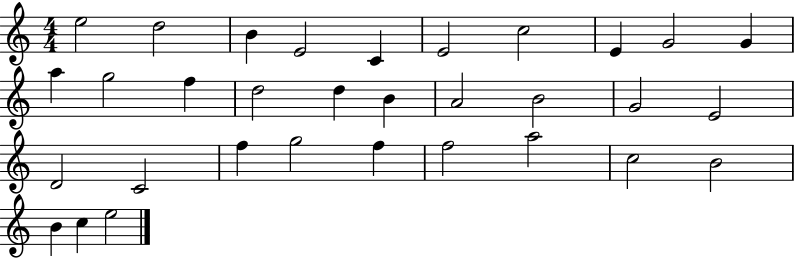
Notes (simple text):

E5/h D5/h B4/q E4/h C4/q E4/h C5/h E4/q G4/h G4/q A5/q G5/h F5/q D5/h D5/q B4/q A4/h B4/h G4/h E4/h D4/h C4/h F5/q G5/h F5/q F5/h A5/h C5/h B4/h B4/q C5/q E5/h